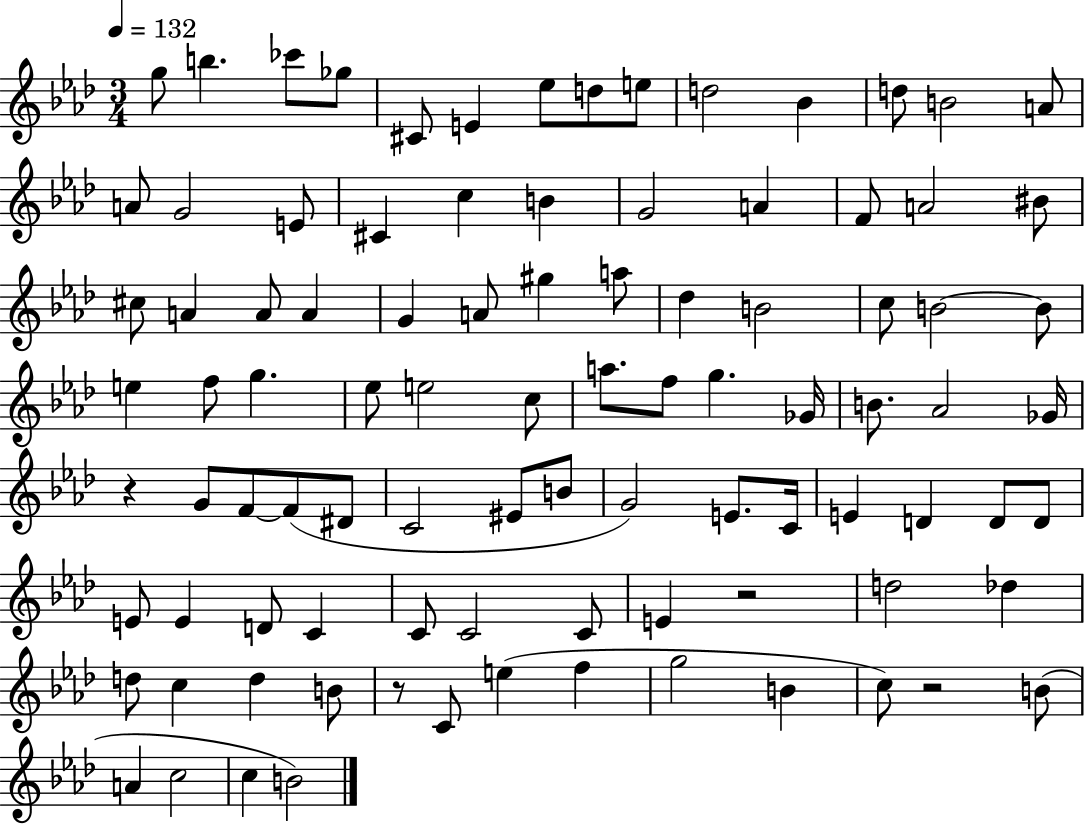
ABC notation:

X:1
T:
M:3/4
L:1/8
Q:1/4=132
K:Ab
g =b3 _c' _g | ^C =E2 _e =d =e | =d4 B2 | =d =B4 =A |
=A G4 =E | ^C2 =c2 =B2 | G4 =A2 | F =A4 ^B |
^c =A2 =A =A2 | G2 =A ^g2 =a | d2 =B4 | c =B4- =B |
=e2 f g3 | e =e4 c | =a3/2 f g3 _G/2 | =B3/2 A4 _G/2 |
z2 G F- (F ^D | C4 ^E =B | G4) =E3/2 C/2 | =E2 =D2 =D =D |
=E =E2 =D C2 | C C4 C | =E2 z4 | =d4 _d2 |
=d c2 =d2 =B | z C (=e2 f2 | g4 =B2 | c) z4 (=B |
=A2 c4 | c2 =B4) |]